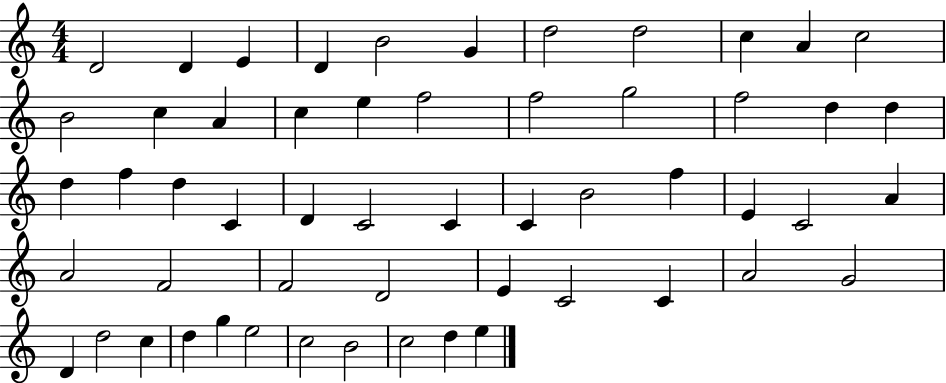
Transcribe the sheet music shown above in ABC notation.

X:1
T:
M:4/4
L:1/8
K:C
D4 D2 E2 | D2 B4 G2 | d4 d4 | c2 A2 c4 |
B4 c2 A2 | c2 e2 f4 | f4 g4 | f4 d2 d2 |
d2 f2 d2 C2 | D2 C4 C2 | C2 B4 f2 | E2 C4 A2 |
A4 F4 | F4 D4 | E2 C4 C2 | A4 G4 |
D2 d4 c2 | d2 g2 e4 | c4 B4 | c4 d2 e2 |]